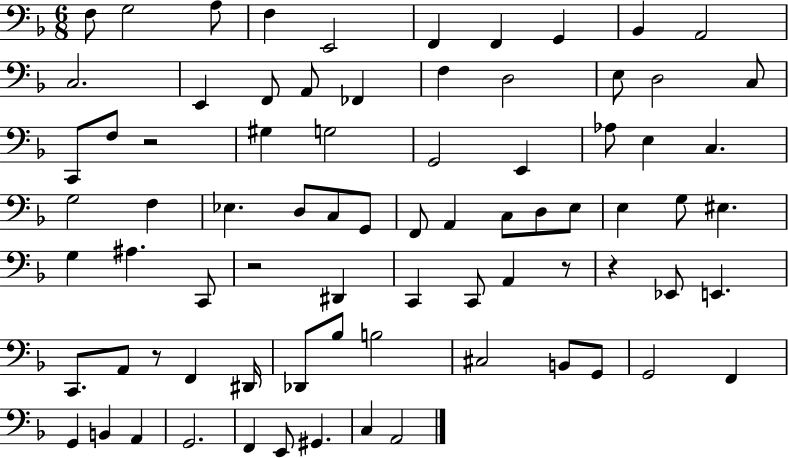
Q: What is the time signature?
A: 6/8